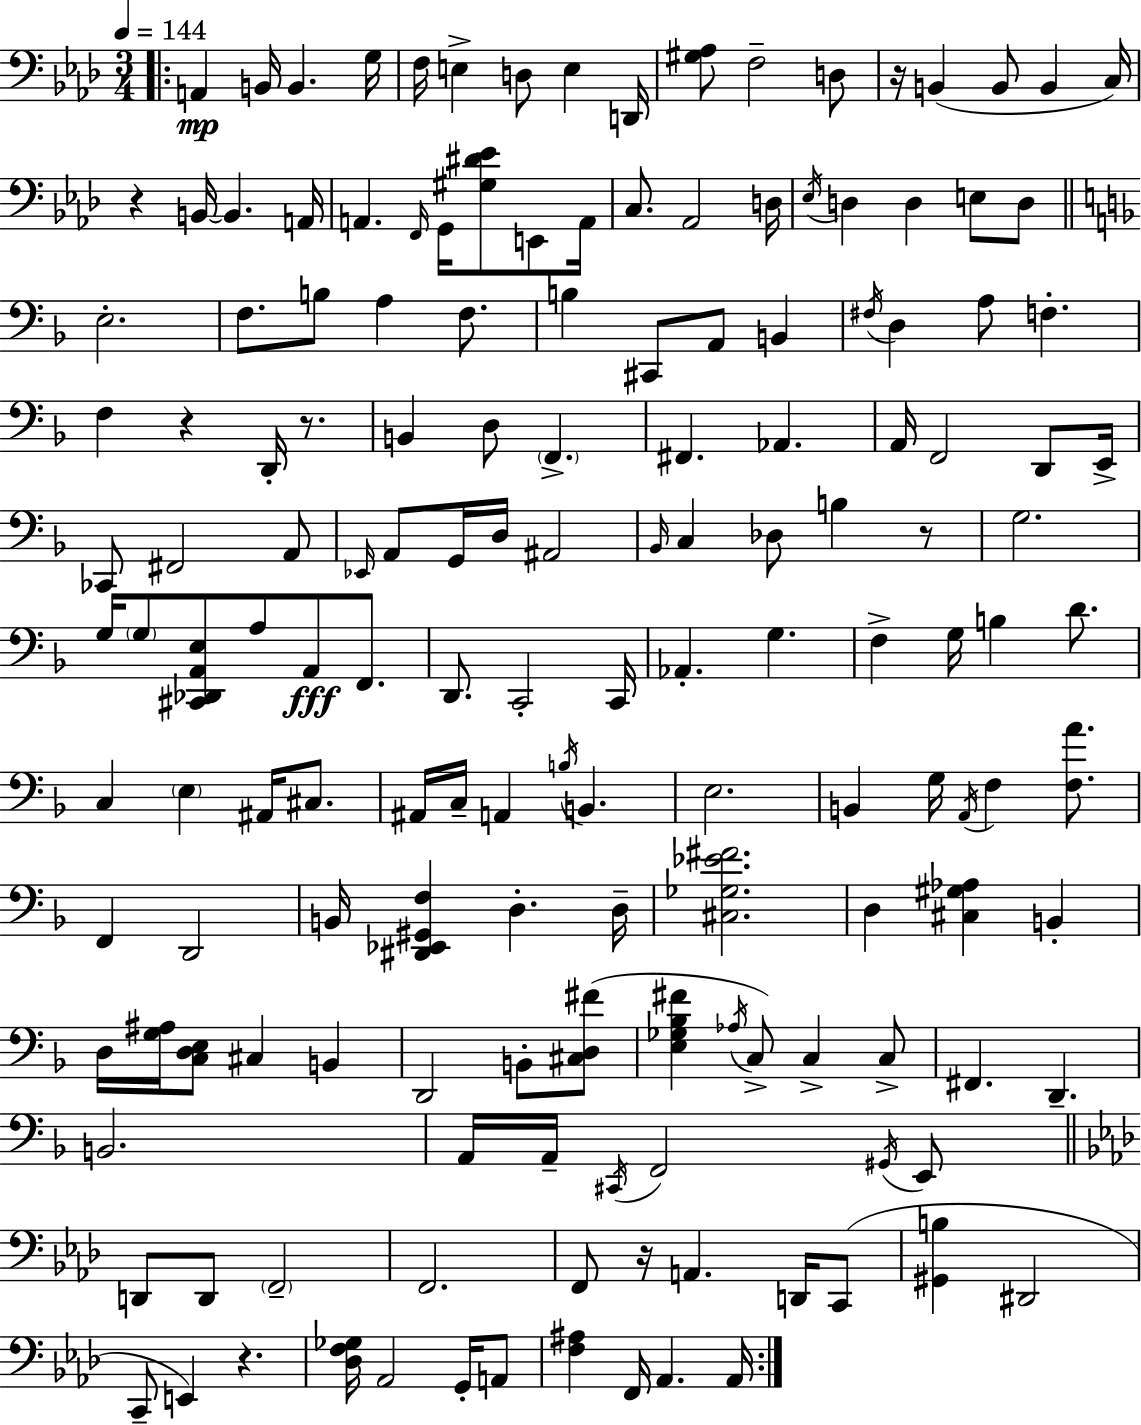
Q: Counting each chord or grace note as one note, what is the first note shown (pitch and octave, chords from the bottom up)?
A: A2